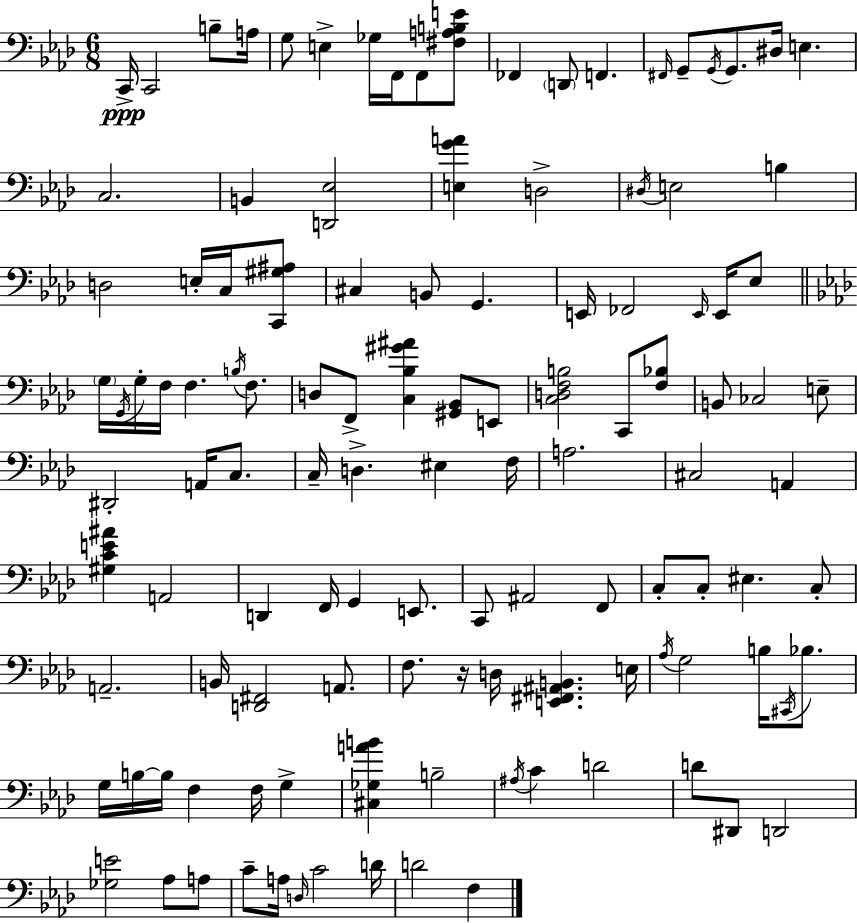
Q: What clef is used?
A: bass